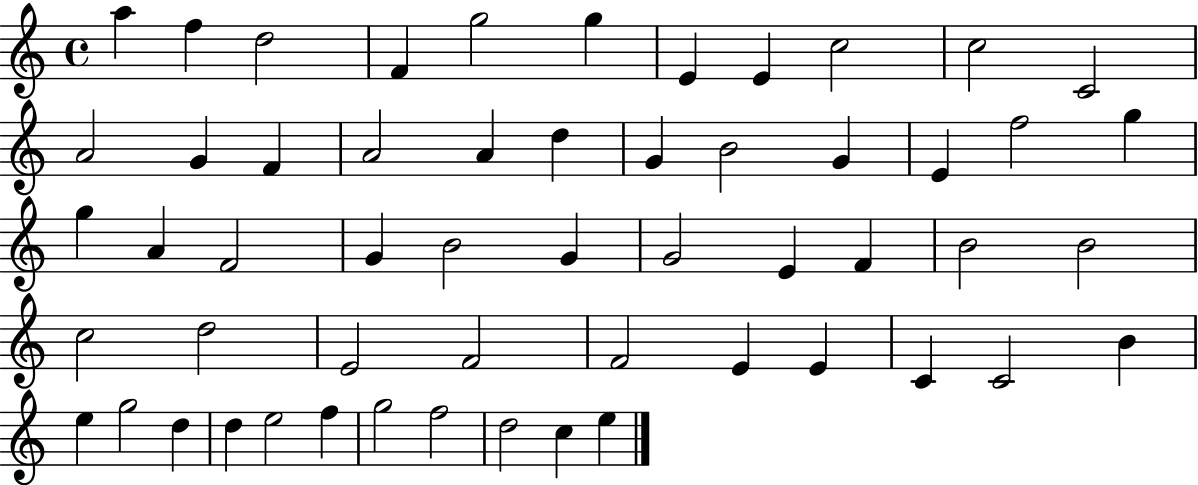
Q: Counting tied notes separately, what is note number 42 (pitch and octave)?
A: C4